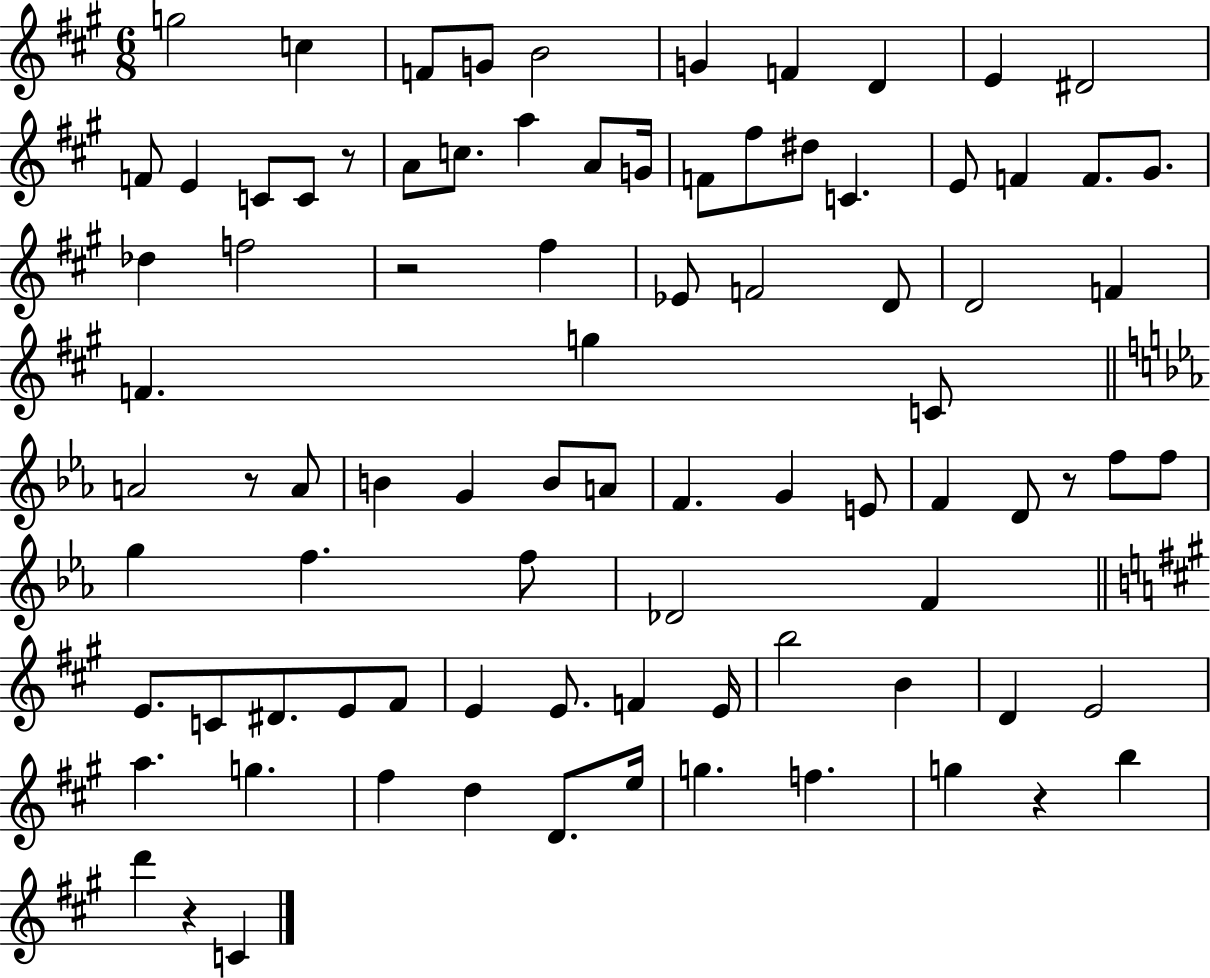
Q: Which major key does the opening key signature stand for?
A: A major